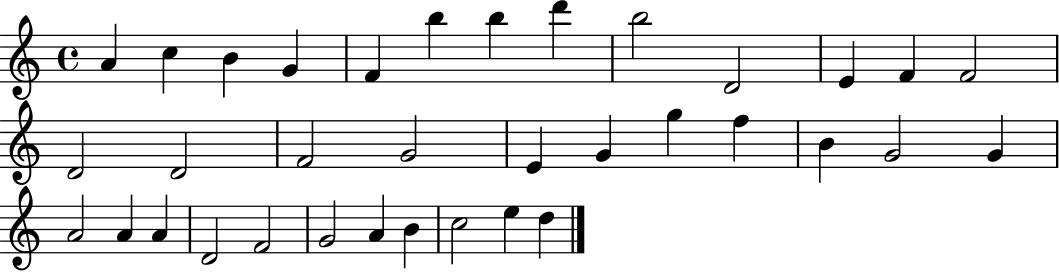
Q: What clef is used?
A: treble